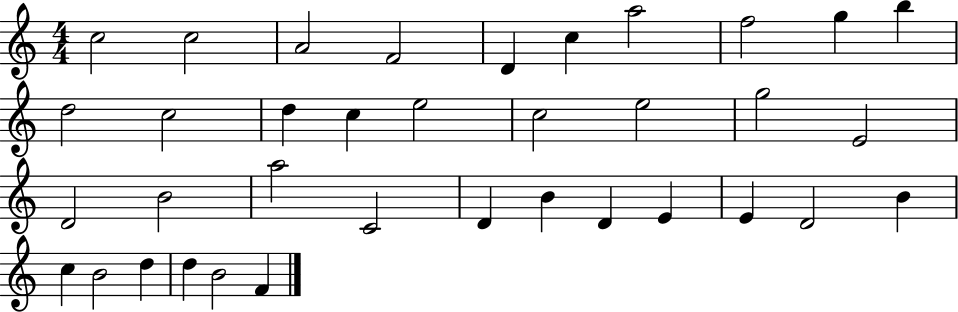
C5/h C5/h A4/h F4/h D4/q C5/q A5/h F5/h G5/q B5/q D5/h C5/h D5/q C5/q E5/h C5/h E5/h G5/h E4/h D4/h B4/h A5/h C4/h D4/q B4/q D4/q E4/q E4/q D4/h B4/q C5/q B4/h D5/q D5/q B4/h F4/q